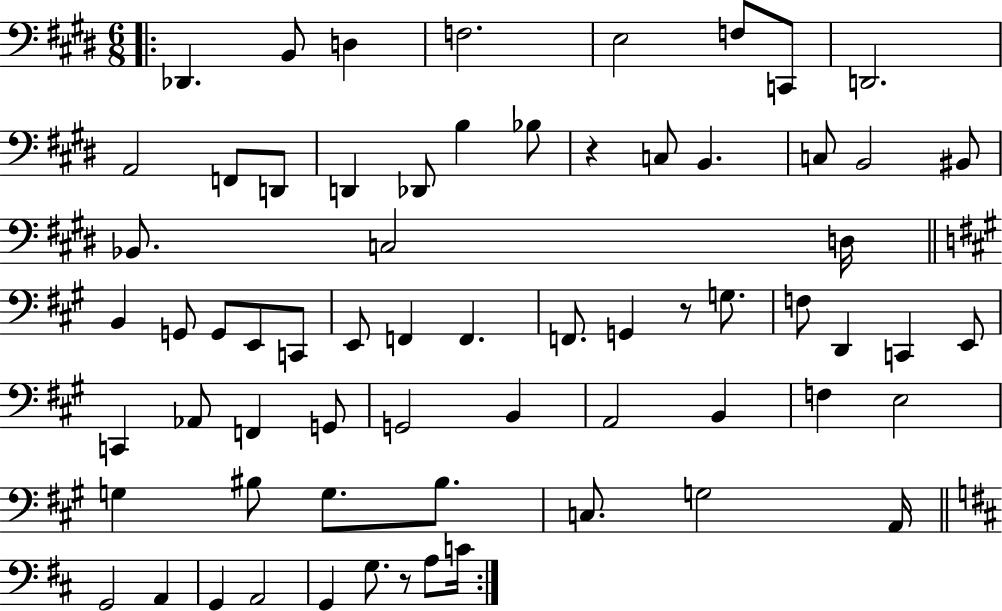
{
  \clef bass
  \numericTimeSignature
  \time 6/8
  \key e \major
  \repeat volta 2 { \bar ".|:" des,4. b,8 d4 | f2. | e2 f8 c,8 | d,2. | \break a,2 f,8 d,8 | d,4 des,8 b4 bes8 | r4 c8 b,4. | c8 b,2 bis,8 | \break bes,8. c2 d16 | \bar "||" \break \key a \major b,4 g,8 g,8 e,8 c,8 | e,8 f,4 f,4. | f,8. g,4 r8 g8. | f8 d,4 c,4 e,8 | \break c,4 aes,8 f,4 g,8 | g,2 b,4 | a,2 b,4 | f4 e2 | \break g4 bis8 g8. bis8. | c8. g2 a,16 | \bar "||" \break \key b \minor g,2 a,4 | g,4 a,2 | g,4 g8. r8 a8 c'16 | }
}